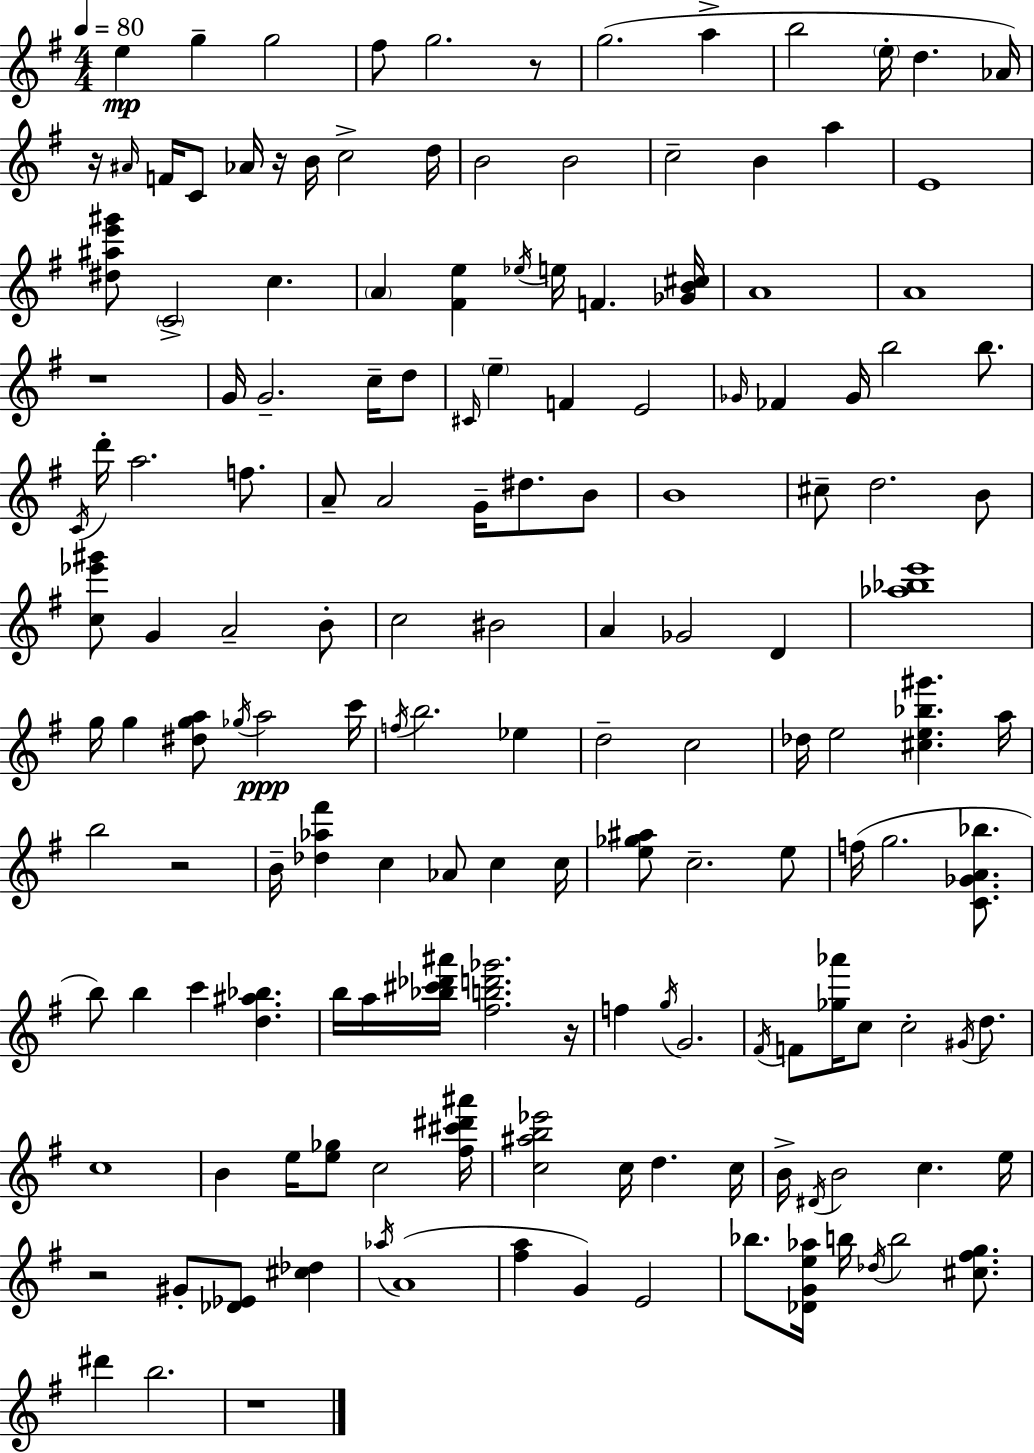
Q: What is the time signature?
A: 4/4